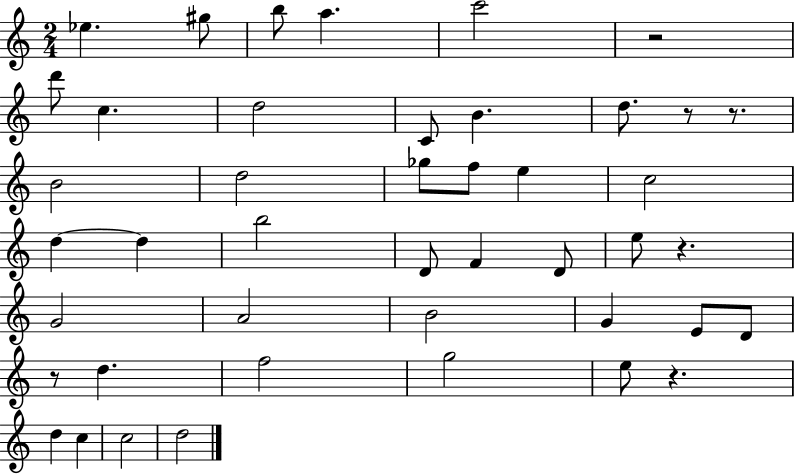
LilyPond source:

{
  \clef treble
  \numericTimeSignature
  \time 2/4
  \key c \major
  ees''4. gis''8 | b''8 a''4. | c'''2 | r2 | \break d'''8 c''4. | d''2 | c'8 b'4. | d''8. r8 r8. | \break b'2 | d''2 | ges''8 f''8 e''4 | c''2 | \break d''4~ d''4 | b''2 | d'8 f'4 d'8 | e''8 r4. | \break g'2 | a'2 | b'2 | g'4 e'8 d'8 | \break r8 d''4. | f''2 | g''2 | e''8 r4. | \break d''4 c''4 | c''2 | d''2 | \bar "|."
}